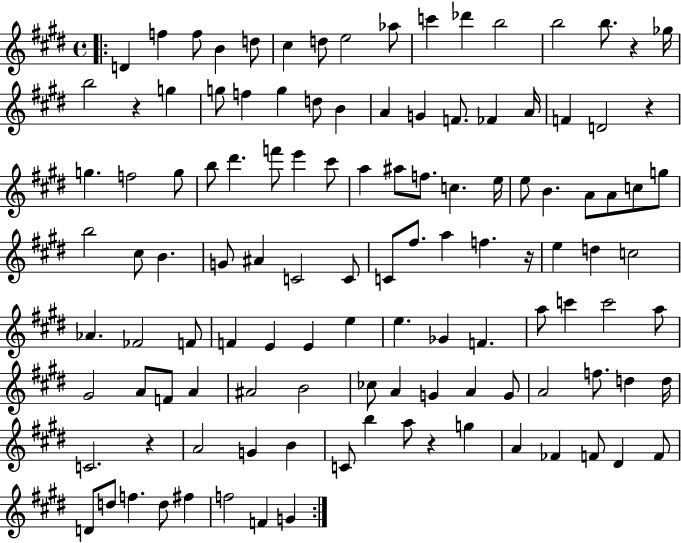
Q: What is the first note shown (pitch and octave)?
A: D4